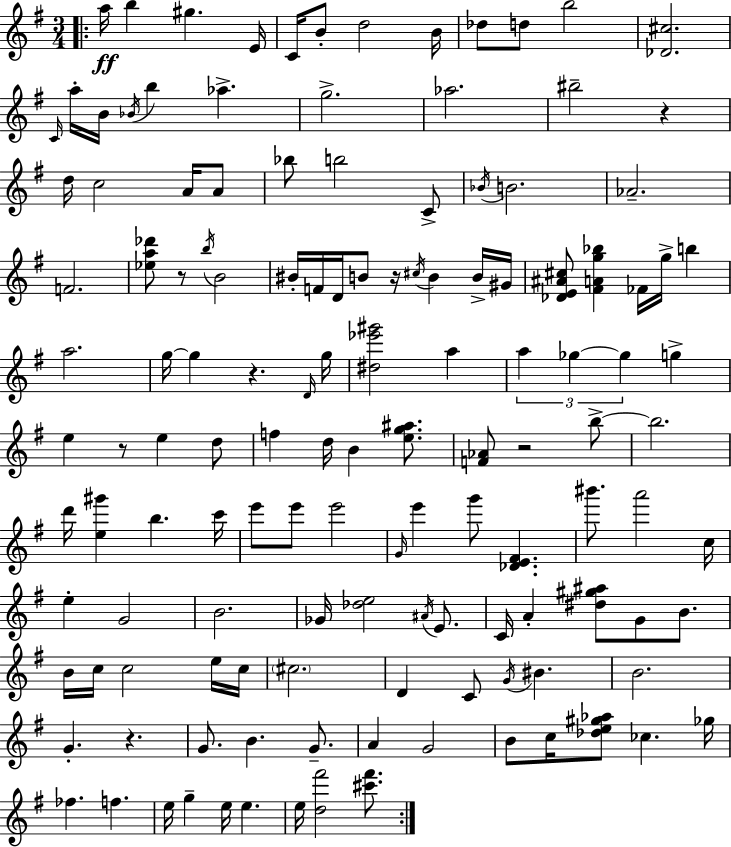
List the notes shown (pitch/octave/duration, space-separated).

A5/s B5/q G#5/q. E4/s C4/s B4/e D5/h B4/s Db5/e D5/e B5/h [Db4,C#5]/h. {C4/s} A5/s B4/s {Bb4/s} B5/q Ab5/q. G5/h. Ab5/h. B#5/h R/q D5/s C5/h A4/s A4/e Bb5/e B5/h C4/e {Bb4/s} B4/h. Ab4/h. F4/h. [Eb5,A5,Db6]/e R/e {B5/s} B4/h B#4/s F4/s D4/s B4/e R/s {C#5/s} B4/q B4/s G#4/s [Db4,E4,A#4,C#5]/e [F#4,A4,G5,Bb5]/q Fb4/s G5/s B5/q A5/h. G5/s G5/q R/q. {D4/s} G5/s [D#5,Eb6,G#6]/h A5/q 3(A5/q Gb5/q Gb5/q) G5/q E5/q R/e E5/q D5/e F5/q D5/s B4/q [E5,G5,A#5]/e. [F4,Ab4]/e R/h B5/e B5/h. D6/s [E5,G#6]/q B5/q. C6/s E6/e E6/e E6/h {G4/s} E6/q G6/e [Db4,E4,F#4]/q. B#6/e. A6/h C5/s E5/q G4/h B4/h. Gb4/s [Db5,E5]/h {A#4/s} E4/e. C4/s A4/q [D#5,G#5,A#5]/e G4/e B4/e. B4/s C5/s C5/h E5/s C5/s C#5/h. D4/q C4/e {G4/s} B#4/q. B4/h. G4/q. R/q. G4/e. B4/q. G4/e. A4/q G4/h B4/e C5/s [Db5,E5,G#5,Ab5]/e Cb5/q. Gb5/s Fb5/q. F5/q. E5/s G5/q E5/s E5/q. E5/s [D5,F#6]/h [C#6,F#6]/e.